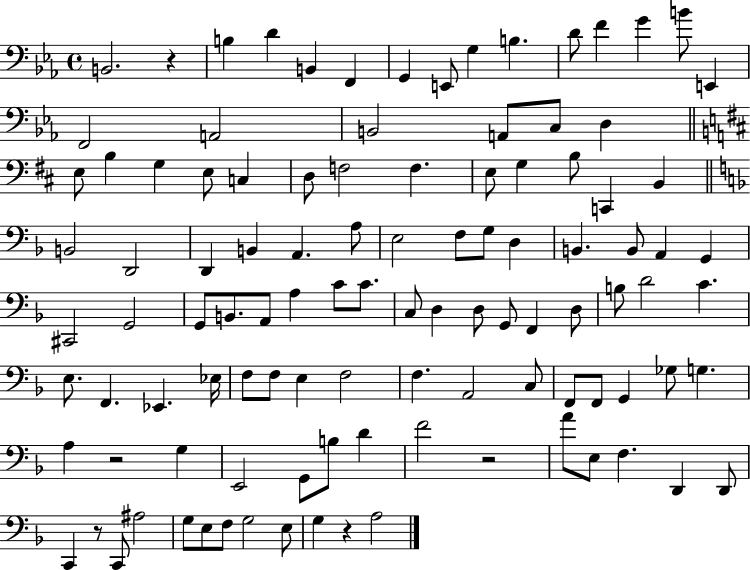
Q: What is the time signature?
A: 4/4